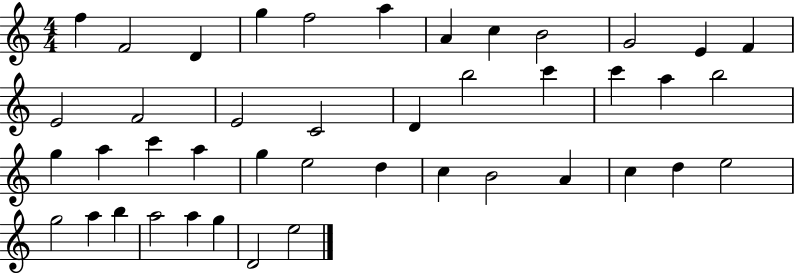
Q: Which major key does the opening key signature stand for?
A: C major